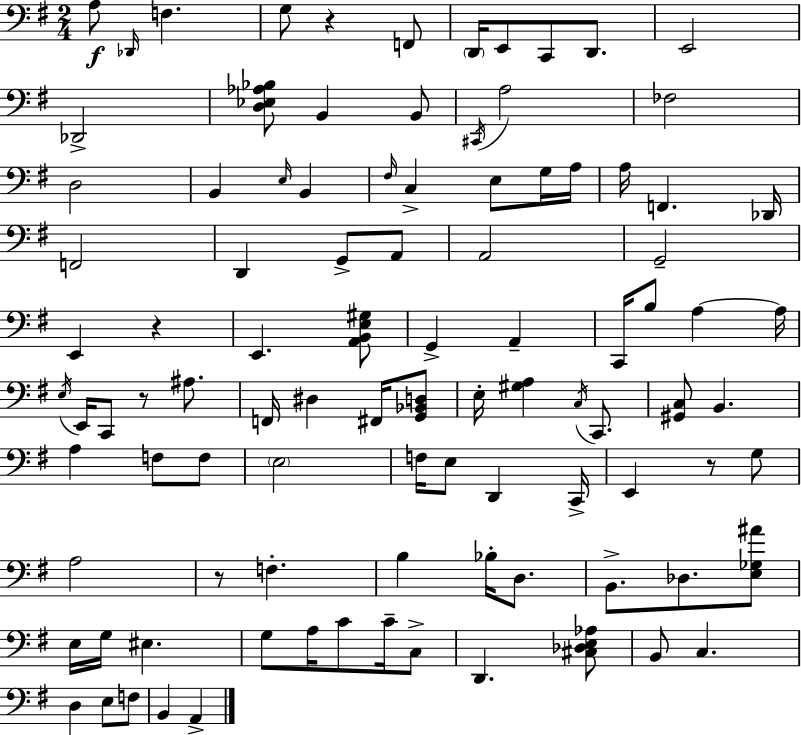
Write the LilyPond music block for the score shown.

{
  \clef bass
  \numericTimeSignature
  \time 2/4
  \key g \major
  a8\f \grace { des,16 } f4. | g8 r4 f,8 | \parenthesize d,16 e,8 c,8 d,8. | e,2 | \break des,2-> | <d ees aes bes>8 b,4 b,8 | \acciaccatura { cis,16 } a2 | fes2 | \break d2 | b,4 \grace { e16 } b,4 | \grace { fis16 } c4-> e8 g16 a16 | a16 f,4. des,16 | \break f,2 | d,4 g,8-> a,8 | a,2 | g,2-- | \break e,4 r4 | e,4. <a, b, e gis>8 | g,4-> a,4-- | c,16 b8 a4~ a16 | \break \acciaccatura { e16 } e,16 c,8 r8 ais8. | f,16 dis4 fis,16 <g, bes, d>8 | e16-. <gis a>4 \acciaccatura { c16 } c,8. | <gis, c>8 b,4. | \break a4 f8 f8 | \parenthesize e2 | f16 e8 d,4 c,16-> | e,4 r8 g8 | \break a2 | r8 f4.-. | b4 bes16-. d8. | b,8.-> des8. <e ges ais'>8 | \break e16 g16 eis4. | g8 a16 c'8 c'16-- c8-> | d,4. <cis des e aes>8 | b,8 c4. | \break d4 e8 f8 | b,4 a,4-> | \bar "|."
}